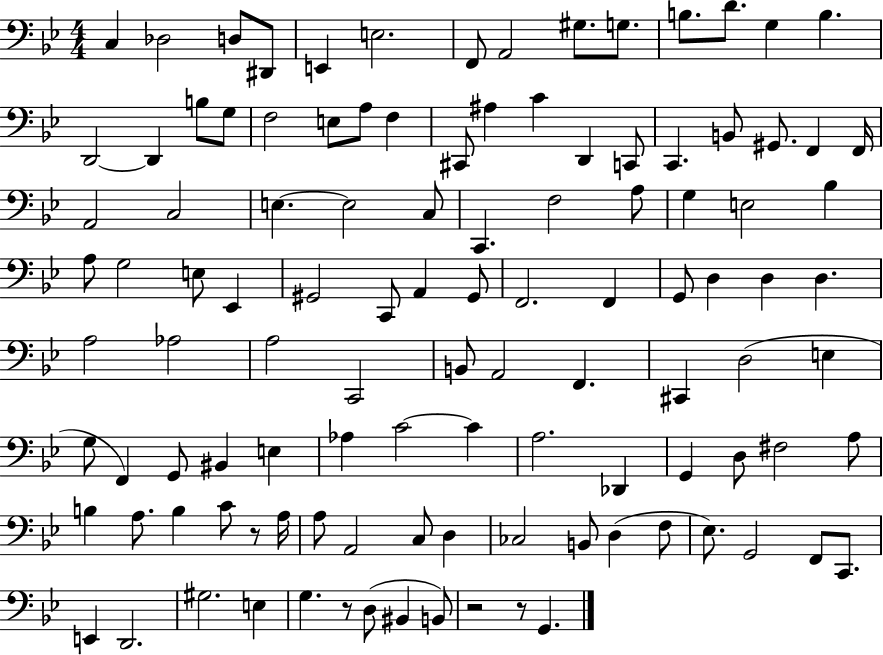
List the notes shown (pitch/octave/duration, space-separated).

C3/q Db3/h D3/e D#2/e E2/q E3/h. F2/e A2/h G#3/e. G3/e. B3/e. D4/e. G3/q B3/q. D2/h D2/q B3/e G3/e F3/h E3/e A3/e F3/q C#2/e A#3/q C4/q D2/q C2/e C2/q. B2/e G#2/e. F2/q F2/s A2/h C3/h E3/q. E3/h C3/e C2/q. F3/h A3/e G3/q E3/h Bb3/q A3/e G3/h E3/e Eb2/q G#2/h C2/e A2/q G#2/e F2/h. F2/q G2/e D3/q D3/q D3/q. A3/h Ab3/h A3/h C2/h B2/e A2/h F2/q. C#2/q D3/h E3/q G3/e F2/q G2/e B#2/q E3/q Ab3/q C4/h C4/q A3/h. Db2/q G2/q D3/e F#3/h A3/e B3/q A3/e. B3/q C4/e R/e A3/s A3/e A2/h C3/e D3/q Cb3/h B2/e D3/q F3/e Eb3/e. G2/h F2/e C2/e. E2/q D2/h. G#3/h. E3/q G3/q. R/e D3/e B#2/q B2/e R/h R/e G2/q.